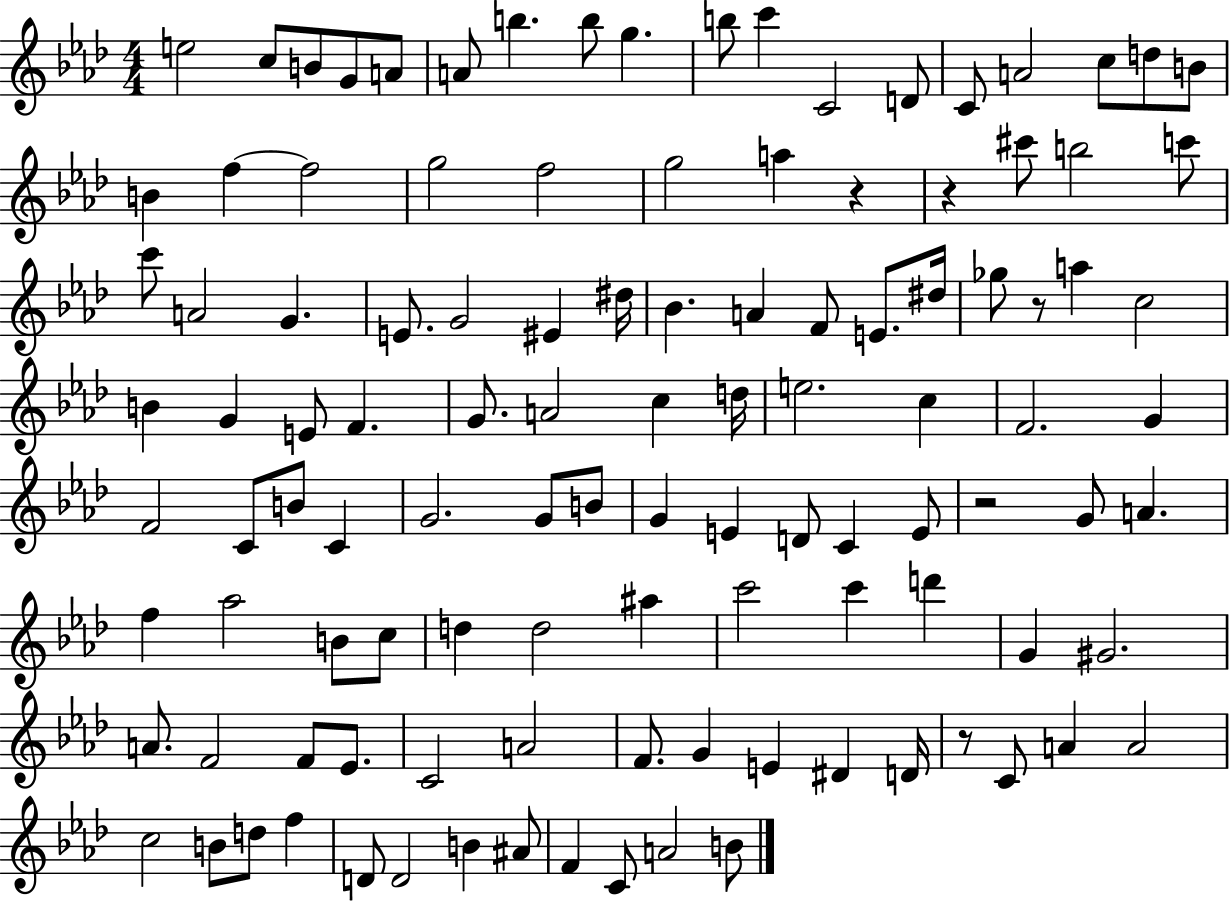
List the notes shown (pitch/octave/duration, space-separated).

E5/h C5/e B4/e G4/e A4/e A4/e B5/q. B5/e G5/q. B5/e C6/q C4/h D4/e C4/e A4/h C5/e D5/e B4/e B4/q F5/q F5/h G5/h F5/h G5/h A5/q R/q R/q C#6/e B5/h C6/e C6/e A4/h G4/q. E4/e. G4/h E#4/q D#5/s Bb4/q. A4/q F4/e E4/e. D#5/s Gb5/e R/e A5/q C5/h B4/q G4/q E4/e F4/q. G4/e. A4/h C5/q D5/s E5/h. C5/q F4/h. G4/q F4/h C4/e B4/e C4/q G4/h. G4/e B4/e G4/q E4/q D4/e C4/q E4/e R/h G4/e A4/q. F5/q Ab5/h B4/e C5/e D5/q D5/h A#5/q C6/h C6/q D6/q G4/q G#4/h. A4/e. F4/h F4/e Eb4/e. C4/h A4/h F4/e. G4/q E4/q D#4/q D4/s R/e C4/e A4/q A4/h C5/h B4/e D5/e F5/q D4/e D4/h B4/q A#4/e F4/q C4/e A4/h B4/e